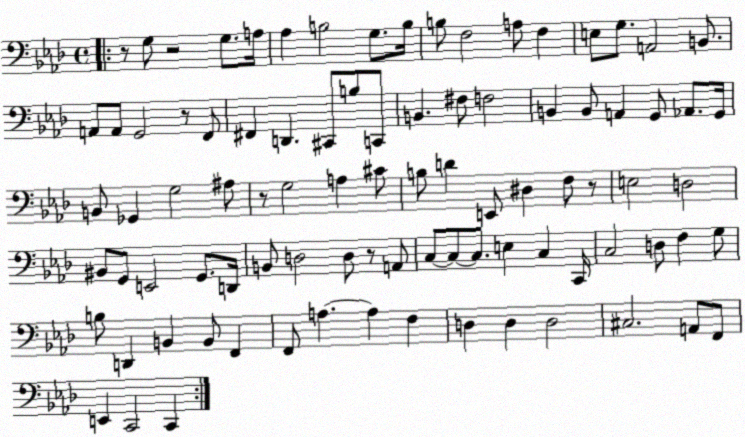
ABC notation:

X:1
T:
M:C
L:1/8
K:Ab clef=bass
|: z G, z4 G,3/2 =A,/2 | A,2 =B,4 G,3/2 =B,/2 | =B, F,4 =A, F,2 | =E, G,3/2 =A,,4 =B,,3/2 |
=A,, =A,, G,,4 z F,, | ^F,,2 =D,,3 ^C,, =B, =C,, | =B,,3 ^F, =F,4 | =B,,2 =B,, =A,,2 G,, _A,,3/2 G,,/2 |
=B,, _G,,2 =G,4 ^A, | z G,4 =A,2 ^C | =B, =D2 =E,, ^D,2 F, z | =E,4 =D,4 |
^B,, G,, =E,,4 G,,3/2 =D,,/2 | =B,, =D,4 =D, z =A,, | C,- C,- C,3/2 =E,2 C,2 C,,/2 | C,4 =D, F,2 G, |
=B, =D,,2 =B,,2 =B,, F,,2 | F,, =A,3- =A,2 F,2 | =D,2 =D,2 =D,4 | ^C,6 =A,, F,, |
=E,,2 C,,4 C,,2 :|